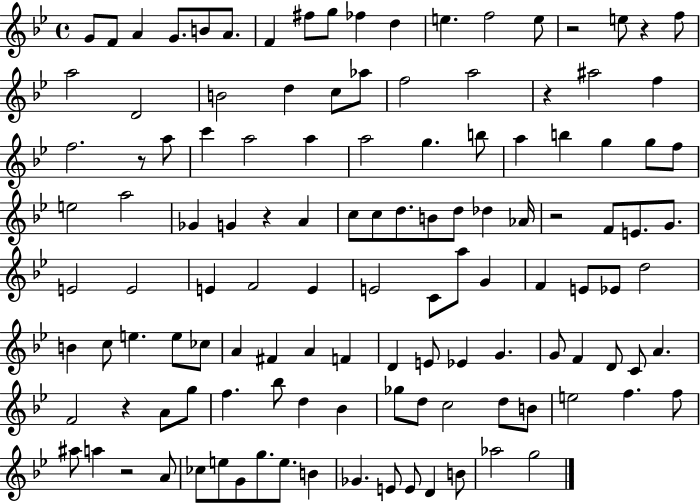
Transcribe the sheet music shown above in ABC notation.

X:1
T:
M:C
L:1/8
K:Bb
G F A2 G3/2 =B A3/2 | F2 ^f g _f2 d2 | =e3 f4 =e | z4 =e z2 f |
a4 D4 | =B4 d2 c _a | f4 a4 | z2 ^a4 f2 |
f6 z a | c'2 a4 a2 | a4 g3 =b | a2 =b2 g2 g f |
=e4 a4 | _G2 =G2 z2 A2 | c c d3/2 =B d _d2 _A/2 | z4 F =E3/2 G3/2 |
=E4 =E4 | =E2 F4 =E2 | =E4 C a G2 | F2 =E _E d4 |
=B2 c =e3 =e _c | A2 ^F2 A2 =F2 | D2 =E _E2 G3 | G F2 D C A3 |
F4 z2 A g | f3 b d2 B2 | _g d c4 d =B | =e4 f3 f |
^a =a2 z4 =A | _c =e G g3/2 =e3/2 =B2 | _G3 =E =E D2 =B | _a4 g4 |]